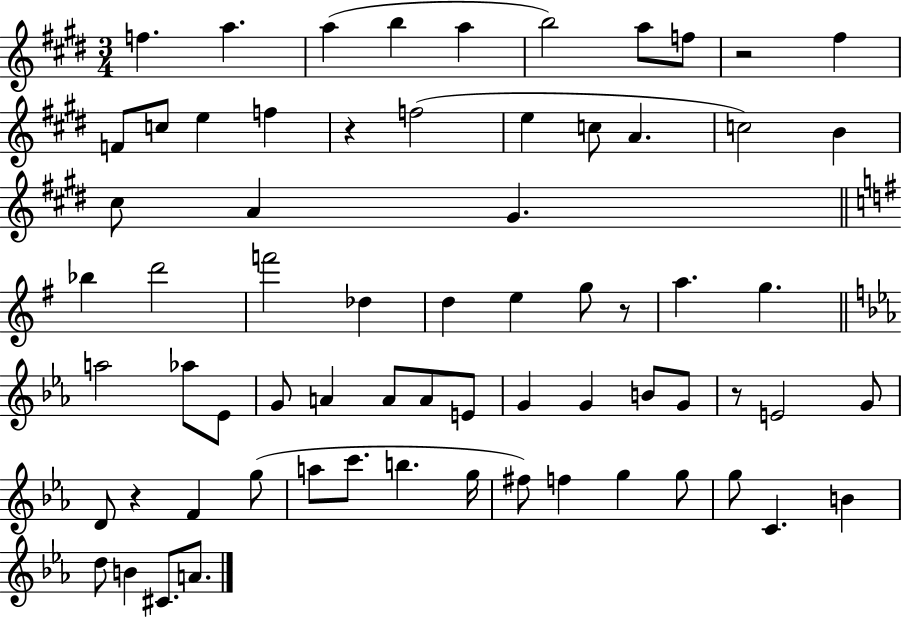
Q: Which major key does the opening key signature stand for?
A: E major